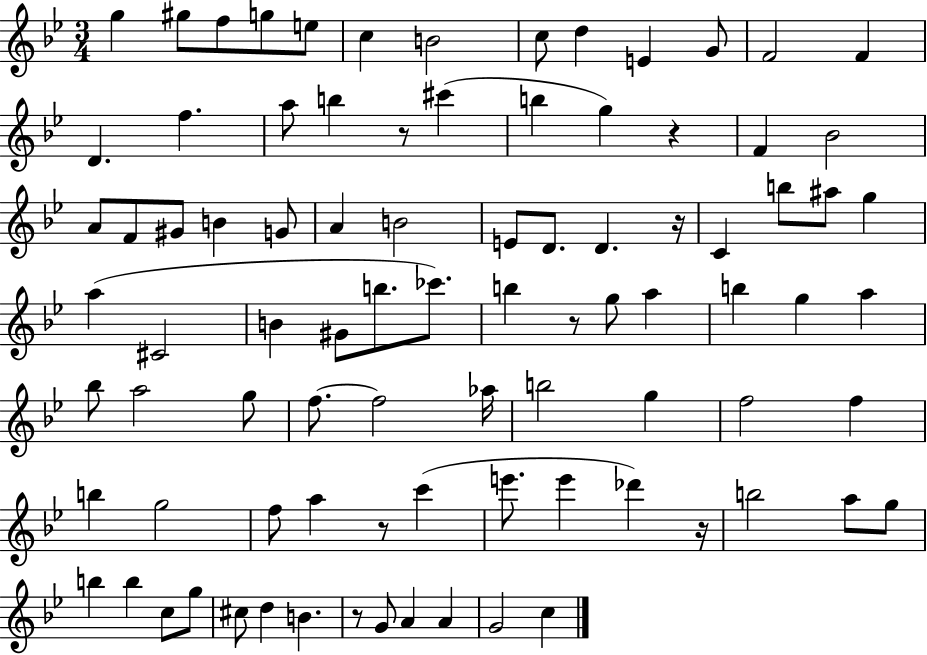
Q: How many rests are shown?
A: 7